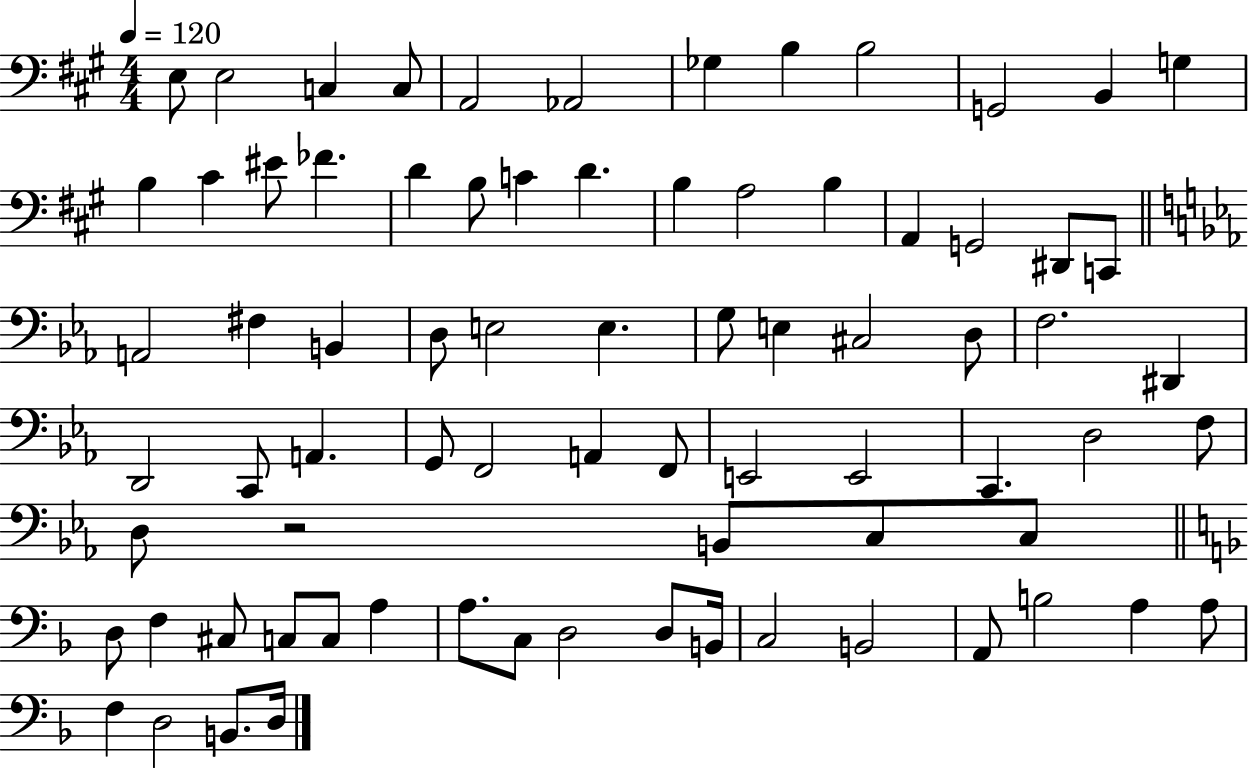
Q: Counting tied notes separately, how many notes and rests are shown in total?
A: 77